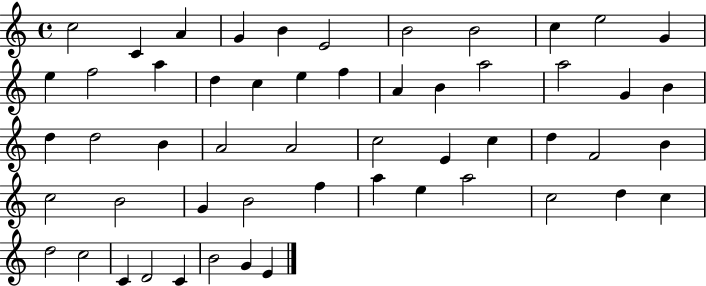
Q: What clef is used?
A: treble